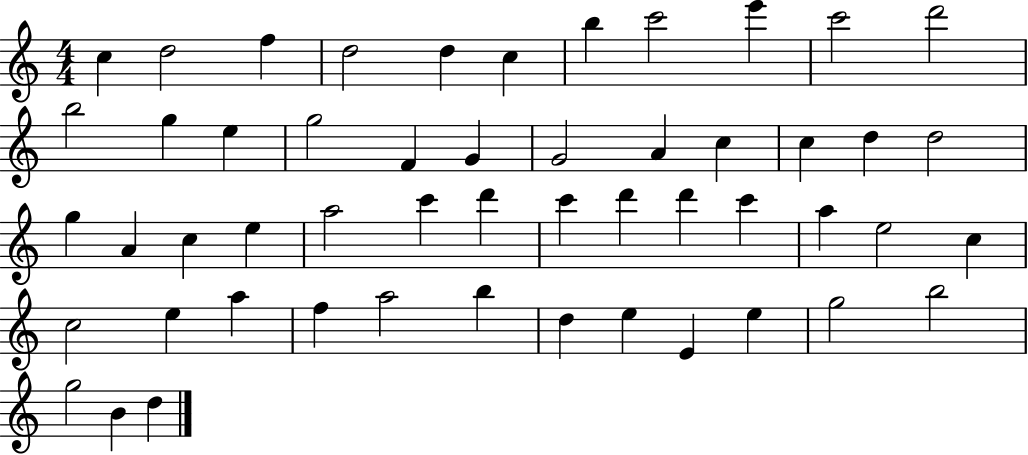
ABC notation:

X:1
T:
M:4/4
L:1/8
K:C
c2 d4 f2 | d4 d2 c2 | b2 c'4 e'2 | c'4 d'4 |
b4 g2 e2 | g4 F2 G2 | G4 A2 c2 | c2 d2 d4 |
g2 A2 c2 e2 | a4 c'2 d'2 | c'2 d'2 d'2 c'2 | a2 e4 c2 |
c4 e2 a2 | f2 a4 b2 | d2 e2 E2 e2 | g4 b4 |
g4 B2 d2 |]